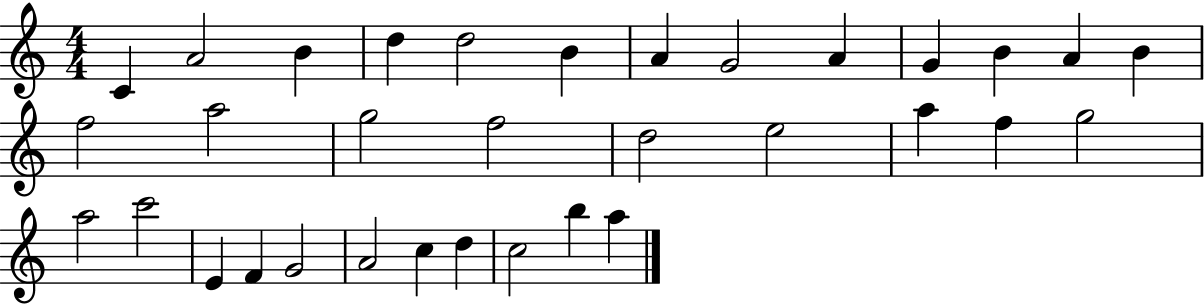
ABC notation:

X:1
T:
M:4/4
L:1/8
K:C
C2 A4 B2 | d2 d4 B2 | A2 G4 A2 | G2 B2 A2 B2 |
f4 a4 | g4 f4 | d4 e4 | a2 f2 g4 |
a4 c'4 | E2 F2 G4 | A4 c2 d2 | c4 b2 a2 |]